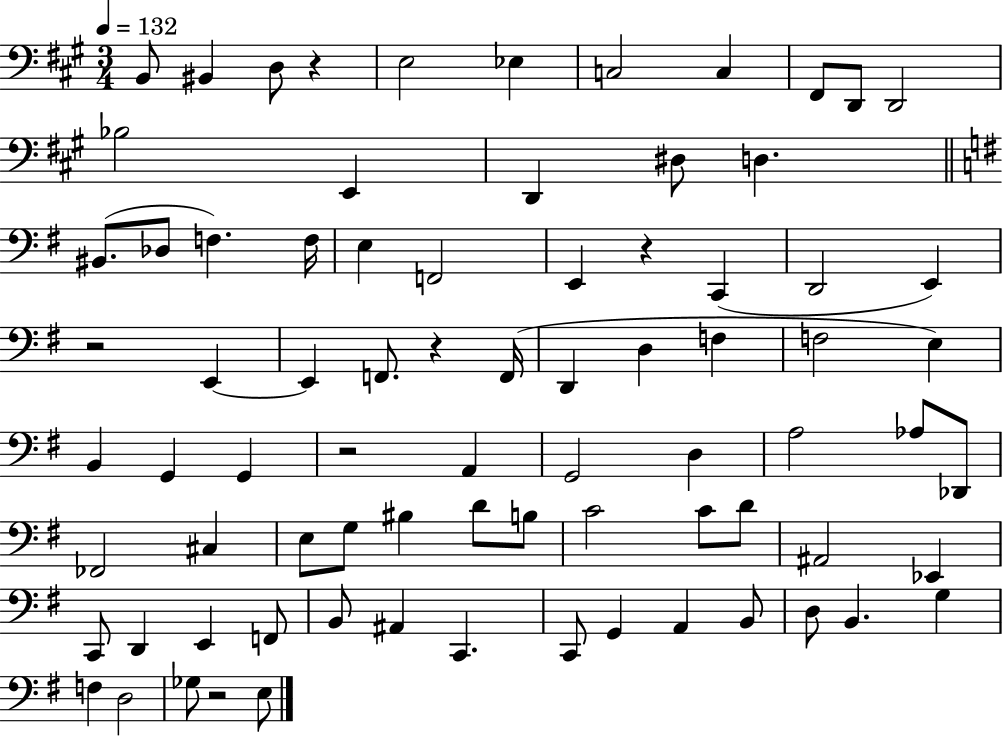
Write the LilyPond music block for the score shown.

{
  \clef bass
  \numericTimeSignature
  \time 3/4
  \key a \major
  \tempo 4 = 132
  b,8 bis,4 d8 r4 | e2 ees4 | c2 c4 | fis,8 d,8 d,2 | \break bes2 e,4 | d,4 dis8 d4. | \bar "||" \break \key e \minor bis,8.( des8 f4.) f16 | e4 f,2 | e,4 r4 c,4( | d,2 e,4) | \break r2 e,4~ | e,4 f,8. r4 f,16( | d,4 d4 f4 | f2 e4) | \break b,4 g,4 g,4 | r2 a,4 | g,2 d4 | a2 aes8 des,8 | \break fes,2 cis4 | e8 g8 bis4 d'8 b8 | c'2 c'8 d'8 | ais,2 ees,4 | \break c,8 d,4 e,4 f,8 | b,8 ais,4 c,4. | c,8 g,4 a,4 b,8 | d8 b,4. g4 | \break f4 d2 | ges8 r2 e8 | \bar "|."
}